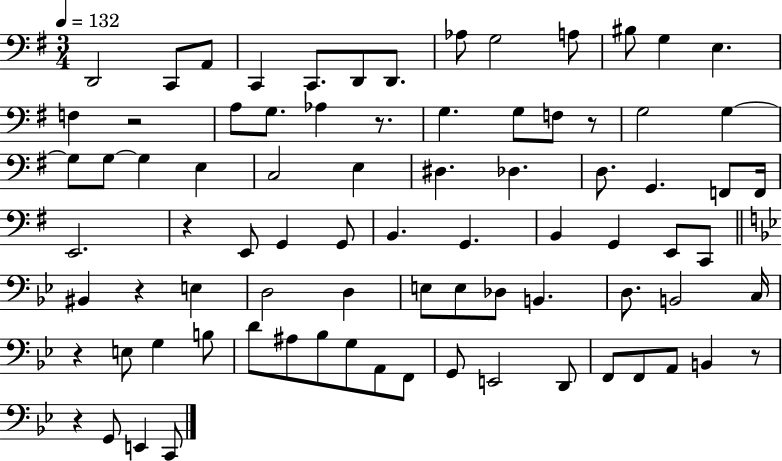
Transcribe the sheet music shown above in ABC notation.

X:1
T:
M:3/4
L:1/8
Q:1/4=132
K:G clef=bass
D,,4 C,, A,, | C,,2 C,,3/2 D,, D,,3/2 | _A, G,4 =A, | ^B, G,2 E,3 |
=F,2 z4 | A, G,3/2 _A,2 z3/2 | G,3 G, =F, z | G,4 G,2- |
G, G,- G,2 E,2 | C,4 E,2 | ^D,3 _D,3 | D,3/2 G,,3 =F,, =F,,/2 |
E,,6 | z2 E,, G,,2 G,, | B,,3 G,,3 | B,,2 G,,2 E,, C,, ||
K:Gm clef=bass
^B,,2 z2 =E,2 | D,4 D,2 | =E, =E, _D, =B,,3 | D,3/2 =B,,4 C,/2 |
z2 =E, G,2 =B, | D ^A, B, G, =A,, F,, | G,, =E,,4 D,, | F,, F,, A,, =B,,2 z |
z2 G,, =E,,2 C,, |]